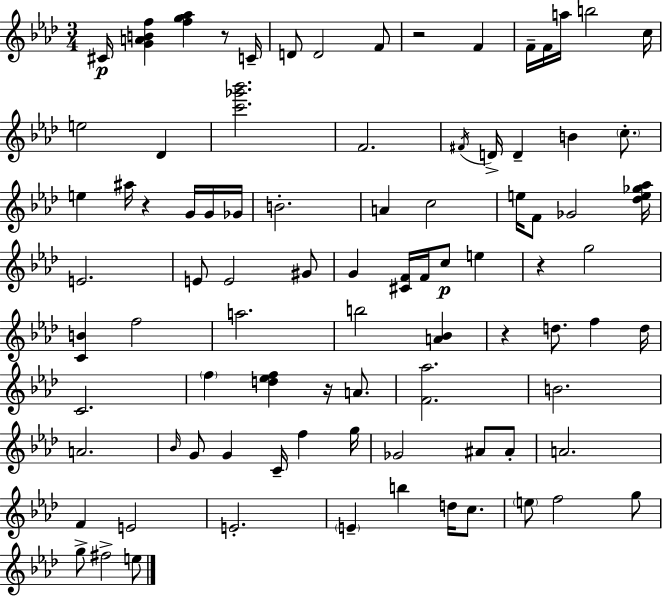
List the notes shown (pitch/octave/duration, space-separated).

C#4/s [G4,A4,B4,F5]/q [F5,G5,Ab5]/q R/e C4/s D4/e D4/h F4/e R/h F4/q F4/s F4/s A5/s B5/h C5/s E5/h Db4/q [C6,Gb6,Bb6]/h. F4/h. {F#4/s} D4/s D4/q B4/q C5/e. E5/q A#5/s R/q G4/s G4/s Gb4/s B4/h. A4/q C5/h E5/s F4/e Gb4/h [Db5,E5,Gb5,Ab5]/s E4/h. E4/e E4/h G#4/e G4/q [C#4,F4]/s F4/s C5/e E5/q R/q G5/h [C4,B4]/q F5/h A5/h. B5/h [A4,Bb4]/q R/q D5/e. F5/q D5/s C4/h. F5/q [D5,Eb5,F5]/q R/s A4/e. [F4,Ab5]/h. B4/h. A4/h. {Bb4/s} G4/e G4/q C4/s F5/q G5/s Gb4/h A#4/e A#4/e A4/h. F4/q E4/h E4/h. E4/q B5/q D5/s C5/e. E5/e F5/h G5/e G5/e F#5/h E5/e